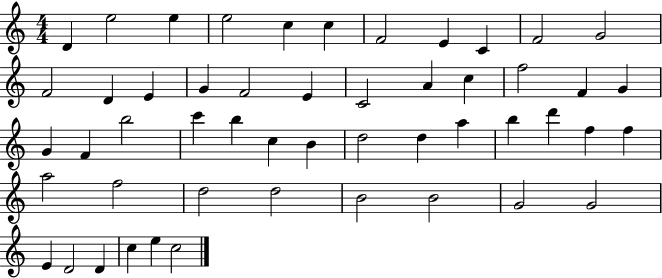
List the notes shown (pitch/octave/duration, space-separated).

D4/q E5/h E5/q E5/h C5/q C5/q F4/h E4/q C4/q F4/h G4/h F4/h D4/q E4/q G4/q F4/h E4/q C4/h A4/q C5/q F5/h F4/q G4/q G4/q F4/q B5/h C6/q B5/q C5/q B4/q D5/h D5/q A5/q B5/q D6/q F5/q F5/q A5/h F5/h D5/h D5/h B4/h B4/h G4/h G4/h E4/q D4/h D4/q C5/q E5/q C5/h